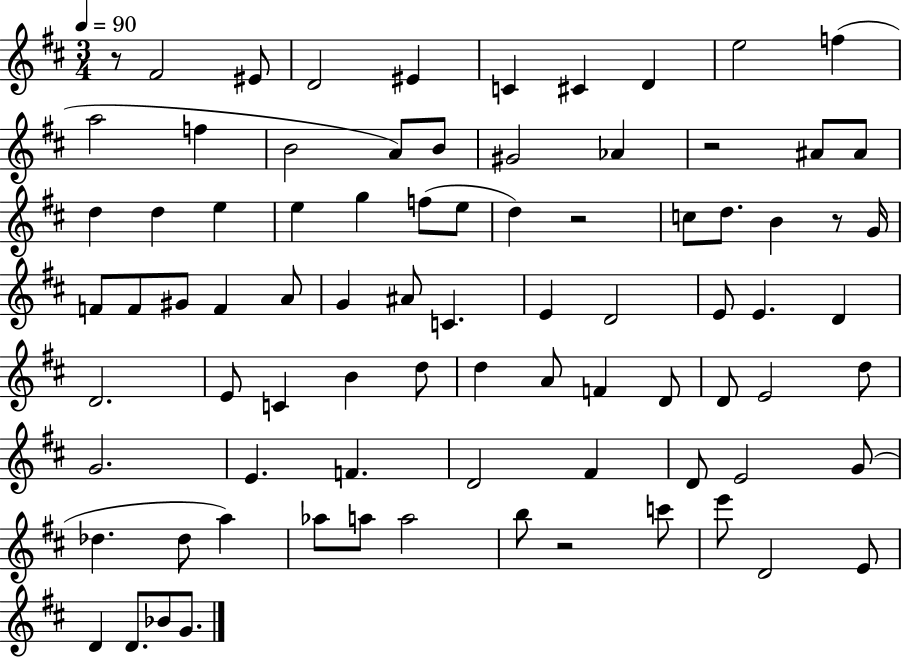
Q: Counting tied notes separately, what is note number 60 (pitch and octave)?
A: F#4